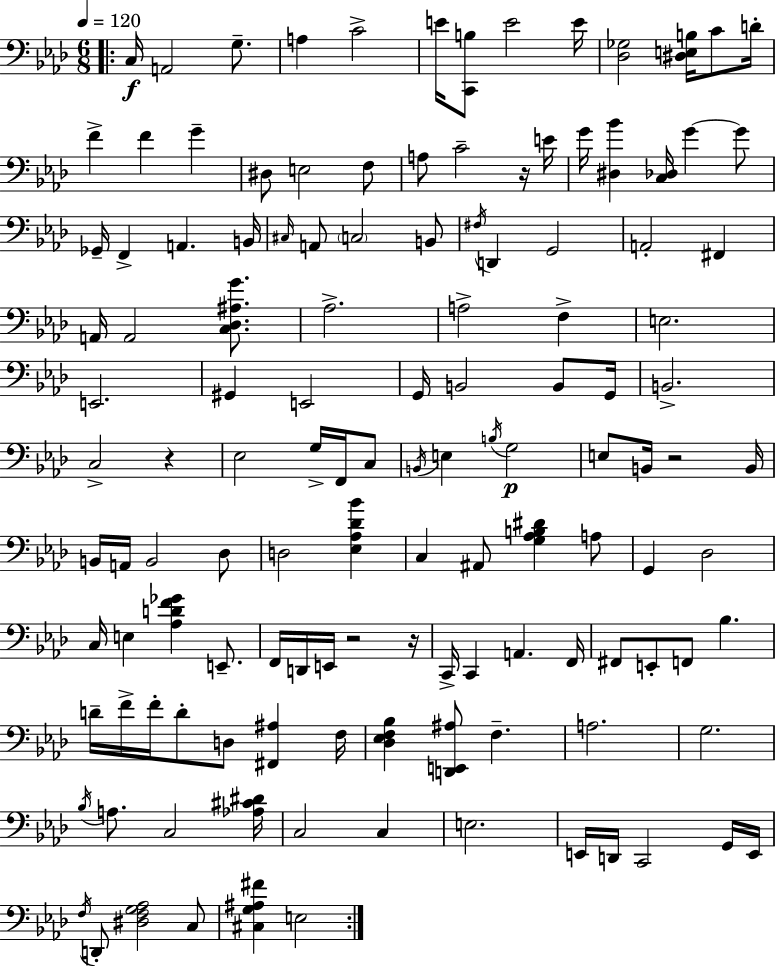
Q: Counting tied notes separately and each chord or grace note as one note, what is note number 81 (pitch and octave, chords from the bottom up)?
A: E3